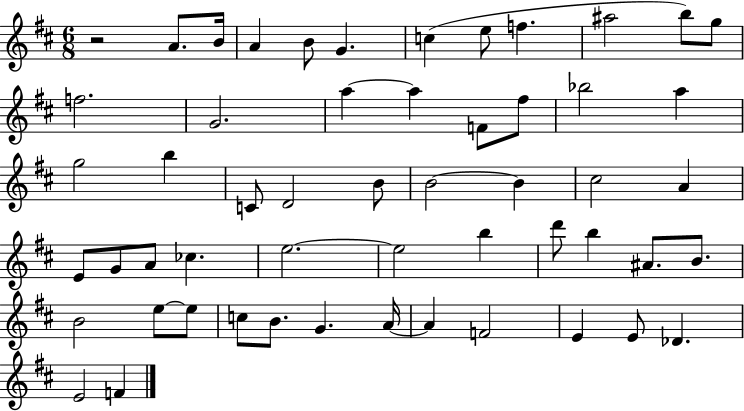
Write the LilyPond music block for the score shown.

{
  \clef treble
  \numericTimeSignature
  \time 6/8
  \key d \major
  r2 a'8. b'16 | a'4 b'8 g'4. | c''4( e''8 f''4. | ais''2 b''8) g''8 | \break f''2. | g'2. | a''4~ a''4 f'8 fis''8 | bes''2 a''4 | \break g''2 b''4 | c'8 d'2 b'8 | b'2~ b'4 | cis''2 a'4 | \break e'8 g'8 a'8 ces''4. | e''2.~ | e''2 b''4 | d'''8 b''4 ais'8. b'8. | \break b'2 e''8~ e''8 | c''8 b'8. g'4. a'16~ | a'4 f'2 | e'4 e'8 des'4. | \break e'2 f'4 | \bar "|."
}